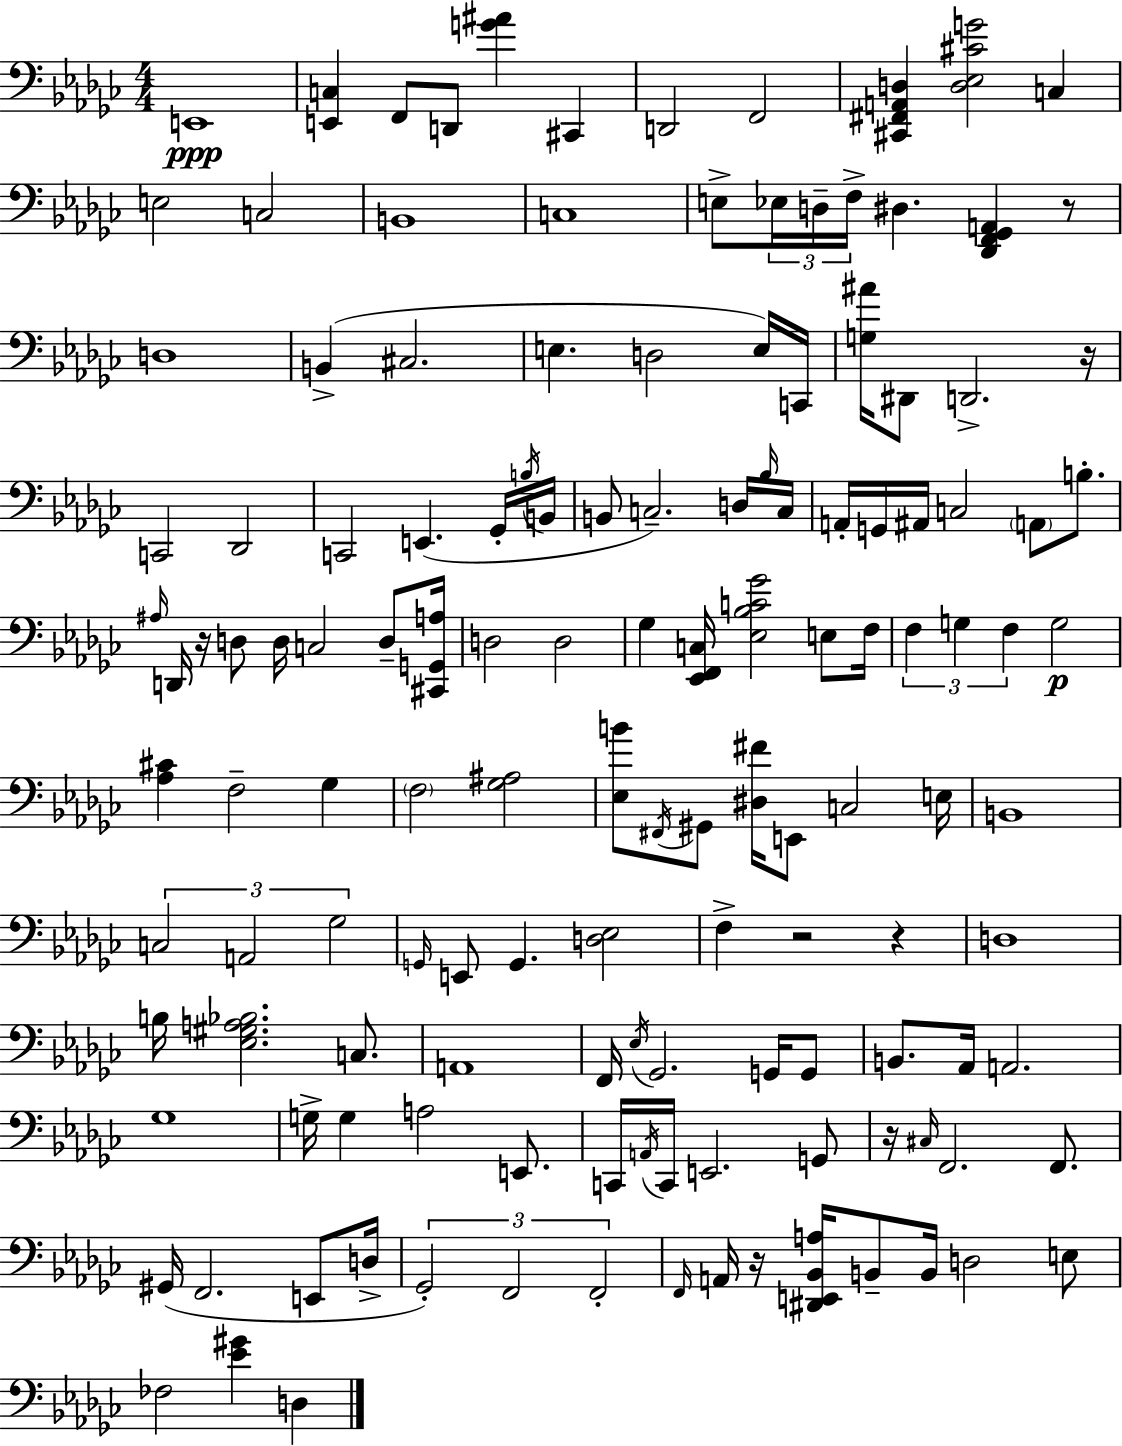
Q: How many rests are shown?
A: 7